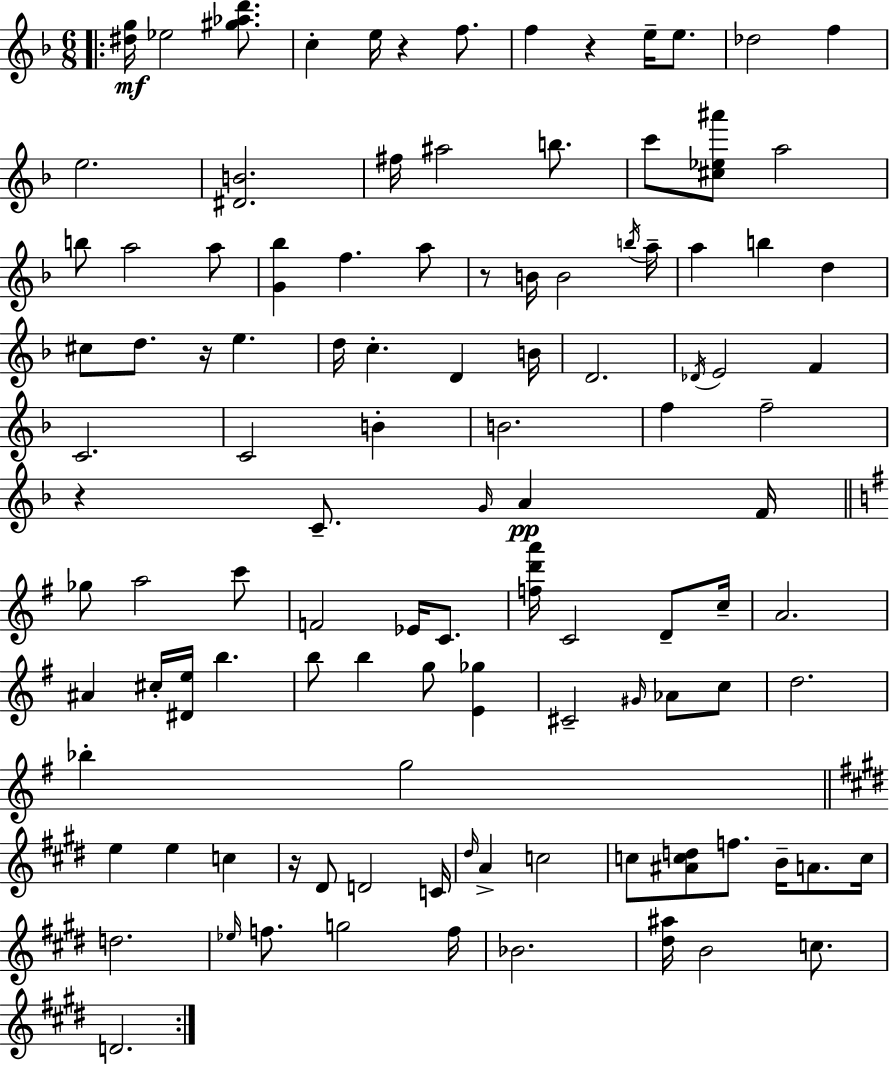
{
  \clef treble
  \numericTimeSignature
  \time 6/8
  \key f \major
  \repeat volta 2 { \bar ".|:" <dis'' g''>16\mf ees''2 <gis'' aes'' d'''>8. | c''4-. e''16 r4 f''8. | f''4 r4 e''16-- e''8. | des''2 f''4 | \break e''2. | <dis' b'>2. | fis''16 ais''2 b''8. | c'''8 <cis'' ees'' ais'''>8 a''2 | \break b''8 a''2 a''8 | <g' bes''>4 f''4. a''8 | r8 b'16 b'2 \acciaccatura { b''16 } a''16-- | a''4 b''4 d''4 | \break cis''8 d''8. r16 e''4. | d''16 c''4.-. d'4 b'16 | d'2. | \acciaccatura { des'16 } e'2 f'4 | \break c'2. | c'2 b'4-. | b'2. | f''4 f''2-- | \break r4 c'8.-- \grace { g'16 }\pp a'4 f'16 | \bar "||" \break \key g \major ges''8 a''2 c'''8 | f'2 ees'16 c'8. | <f'' d''' a'''>16 c'2 d'8-- c''16-- | a'2. | \break ais'4 cis''16-. <dis' e''>16 b''4. | b''8 b''4 g''8 <e' ges''>4 | cis'2-- \grace { gis'16 } aes'8 c''8 | d''2. | \break bes''4-. g''2 | \bar "||" \break \key e \major e''4 e''4 c''4 | r16 dis'8 d'2 c'16 | \grace { dis''16 } a'4-> c''2 | c''8 <ais' c'' d''>8 f''8. b'16-- a'8. c''16 | \break d''2. | \grace { ees''16 } f''8. g''2 f''16 | bes'2. | <dis'' ais''>16 b'2 c''8. | \break d'2. | }
}